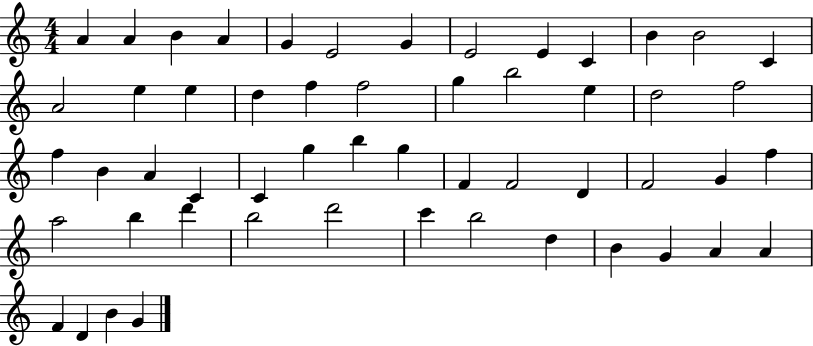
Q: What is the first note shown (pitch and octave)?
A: A4